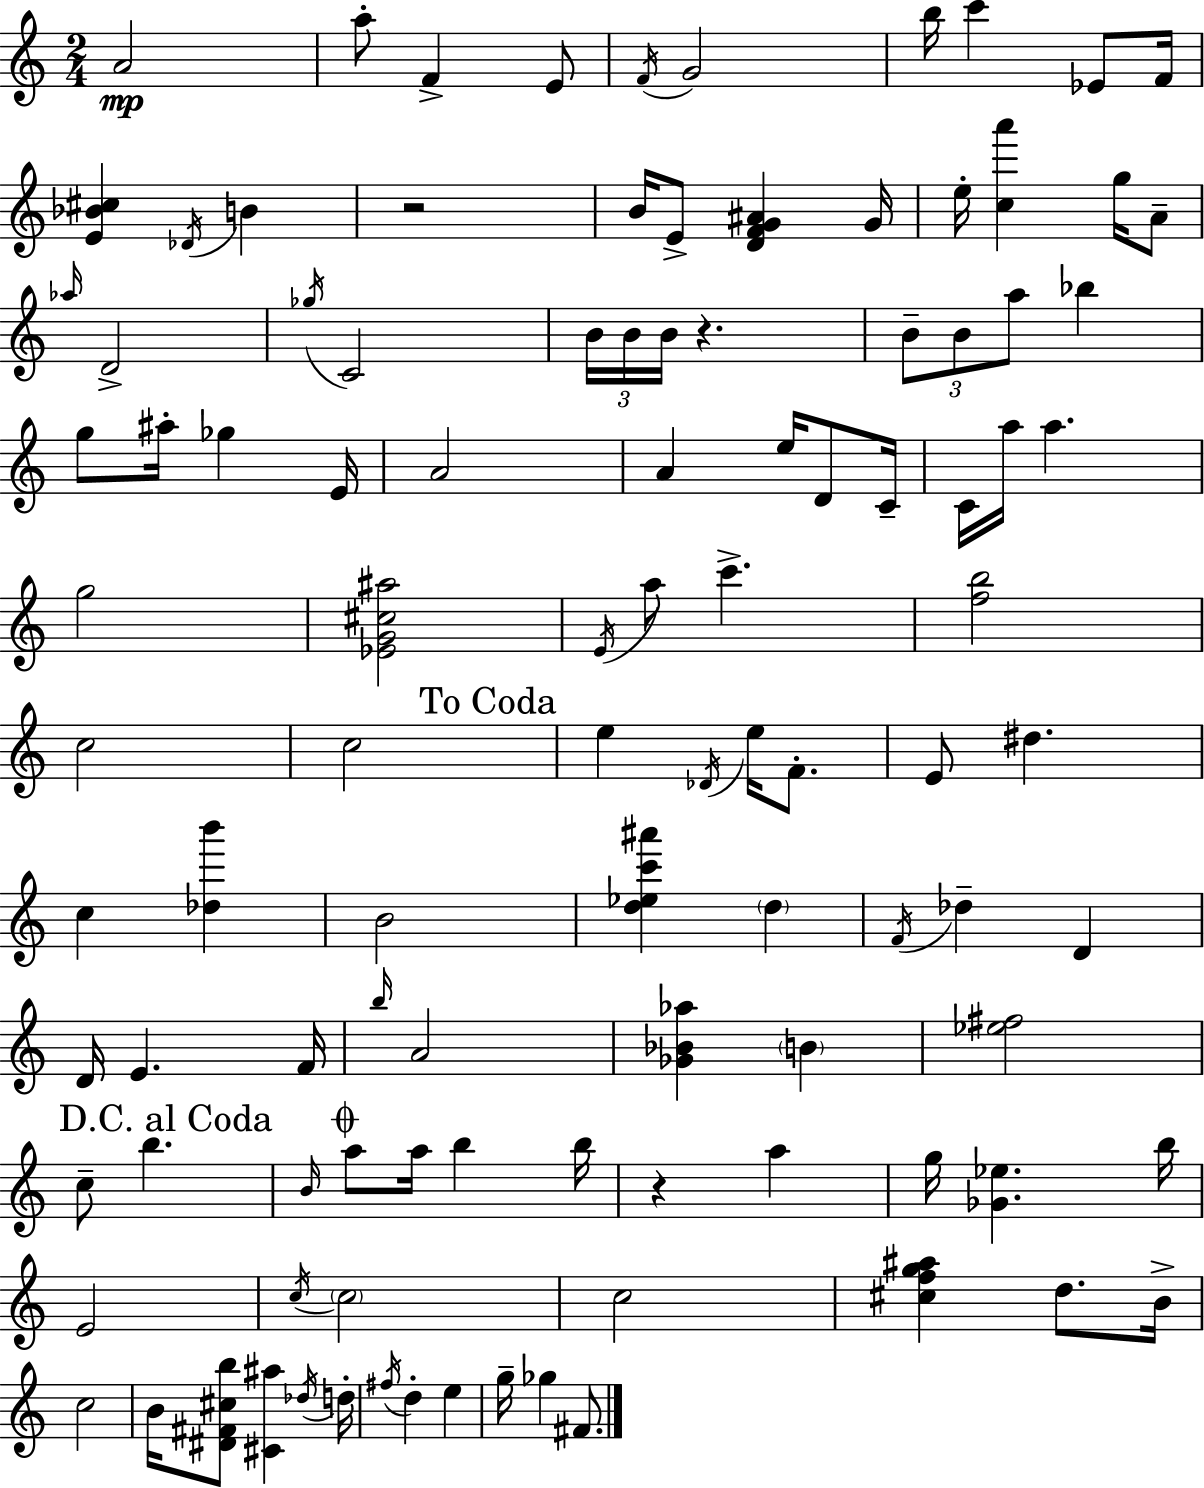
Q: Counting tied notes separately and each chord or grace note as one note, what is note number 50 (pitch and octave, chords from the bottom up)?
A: [F5,B5]